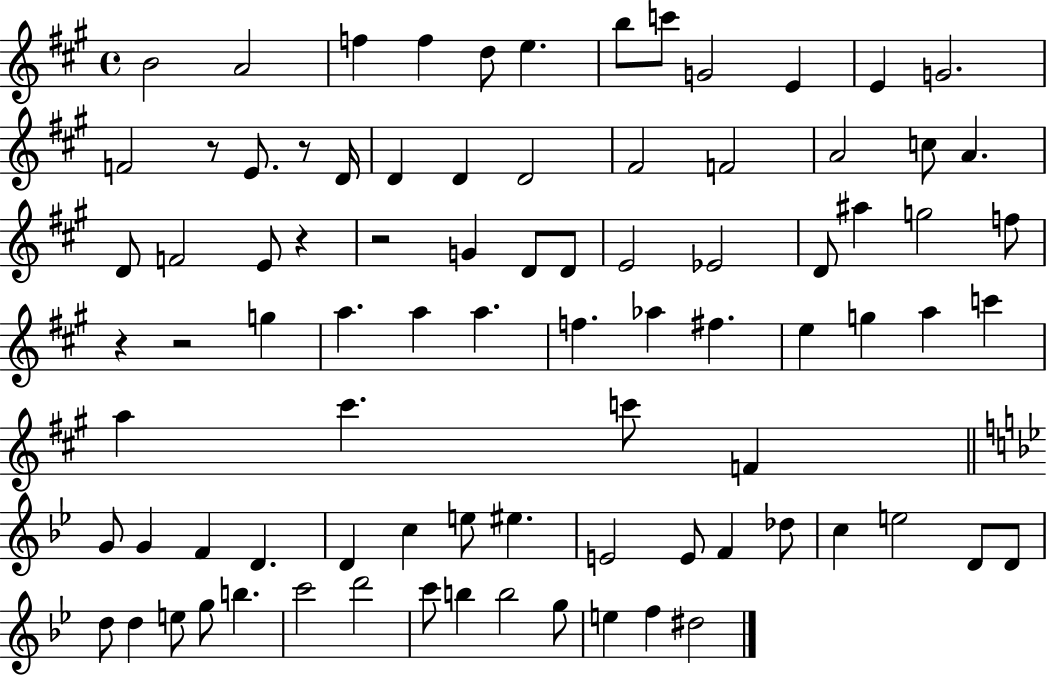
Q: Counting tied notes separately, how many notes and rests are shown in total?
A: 86